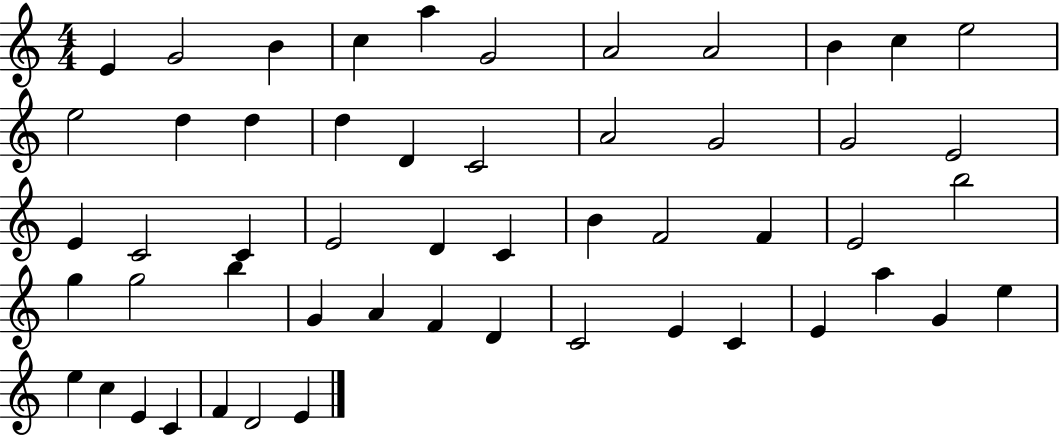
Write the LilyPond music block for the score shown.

{
  \clef treble
  \numericTimeSignature
  \time 4/4
  \key c \major
  e'4 g'2 b'4 | c''4 a''4 g'2 | a'2 a'2 | b'4 c''4 e''2 | \break e''2 d''4 d''4 | d''4 d'4 c'2 | a'2 g'2 | g'2 e'2 | \break e'4 c'2 c'4 | e'2 d'4 c'4 | b'4 f'2 f'4 | e'2 b''2 | \break g''4 g''2 b''4 | g'4 a'4 f'4 d'4 | c'2 e'4 c'4 | e'4 a''4 g'4 e''4 | \break e''4 c''4 e'4 c'4 | f'4 d'2 e'4 | \bar "|."
}